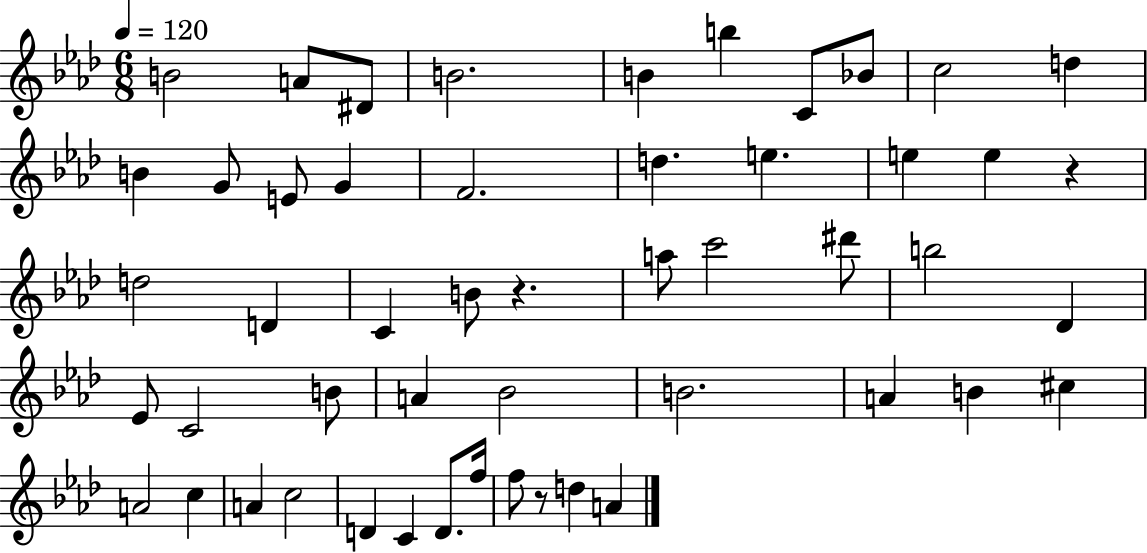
B4/h A4/e D#4/e B4/h. B4/q B5/q C4/e Bb4/e C5/h D5/q B4/q G4/e E4/e G4/q F4/h. D5/q. E5/q. E5/q E5/q R/q D5/h D4/q C4/q B4/e R/q. A5/e C6/h D#6/e B5/h Db4/q Eb4/e C4/h B4/e A4/q Bb4/h B4/h. A4/q B4/q C#5/q A4/h C5/q A4/q C5/h D4/q C4/q D4/e. F5/s F5/e R/e D5/q A4/q